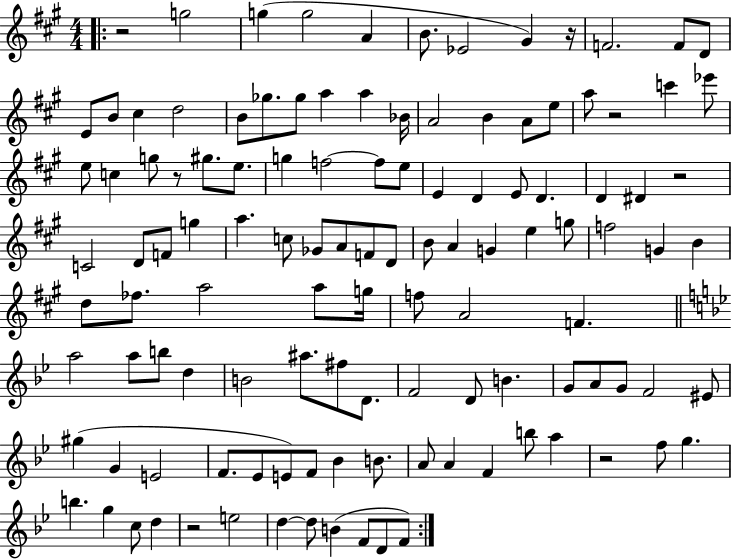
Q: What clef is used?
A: treble